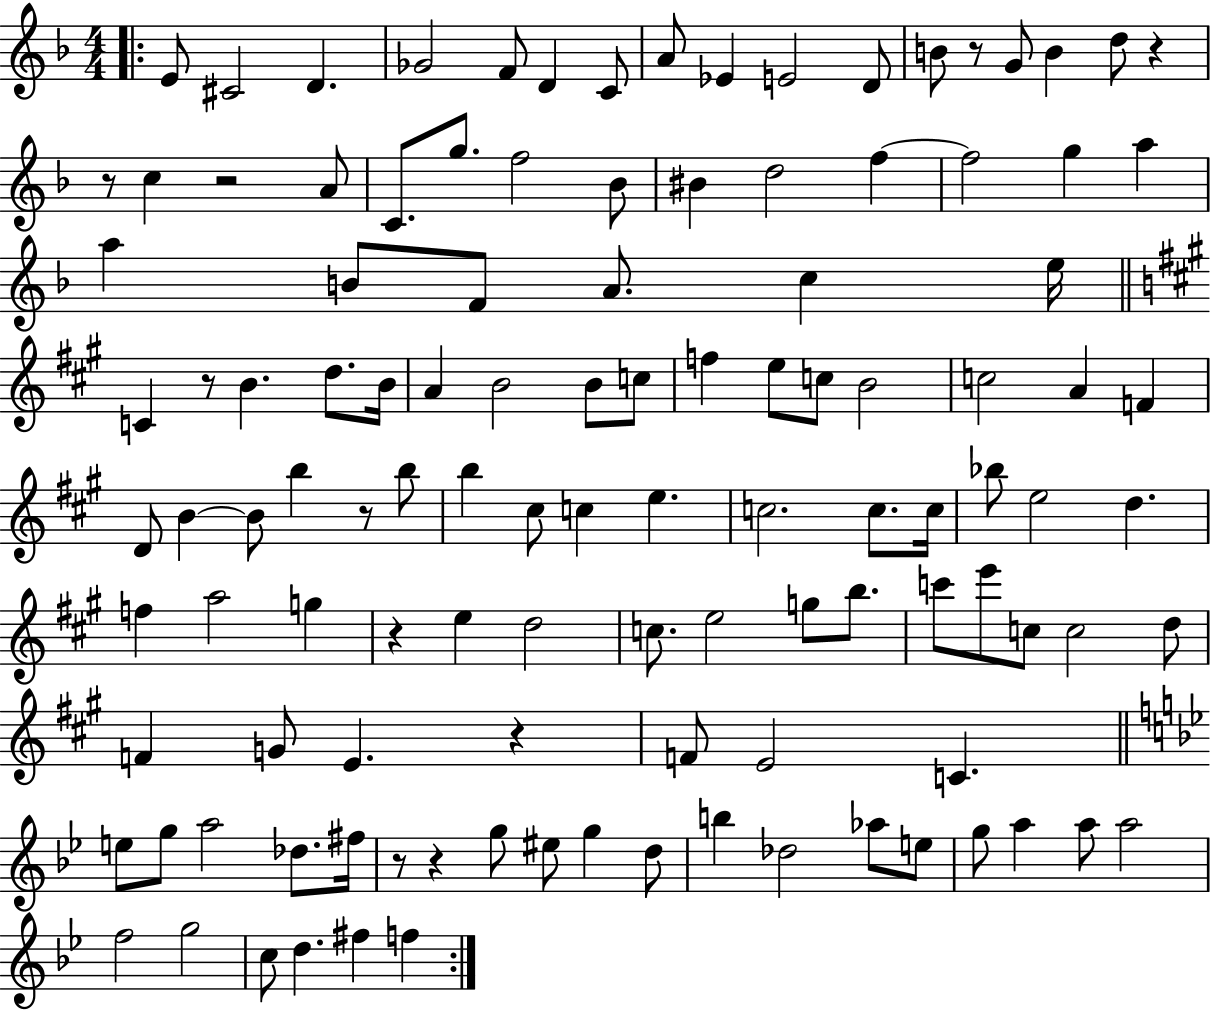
{
  \clef treble
  \numericTimeSignature
  \time 4/4
  \key f \major
  \repeat volta 2 { \bar ".|:" e'8 cis'2 d'4. | ges'2 f'8 d'4 c'8 | a'8 ees'4 e'2 d'8 | b'8 r8 g'8 b'4 d''8 r4 | \break r8 c''4 r2 a'8 | c'8. g''8. f''2 bes'8 | bis'4 d''2 f''4~ | f''2 g''4 a''4 | \break a''4 b'8 f'8 a'8. c''4 e''16 | \bar "||" \break \key a \major c'4 r8 b'4. d''8. b'16 | a'4 b'2 b'8 c''8 | f''4 e''8 c''8 b'2 | c''2 a'4 f'4 | \break d'8 b'4~ b'8 b''4 r8 b''8 | b''4 cis''8 c''4 e''4. | c''2. c''8. c''16 | bes''8 e''2 d''4. | \break f''4 a''2 g''4 | r4 e''4 d''2 | c''8. e''2 g''8 b''8. | c'''8 e'''8 c''8 c''2 d''8 | \break f'4 g'8 e'4. r4 | f'8 e'2 c'4. | \bar "||" \break \key bes \major e''8 g''8 a''2 des''8. fis''16 | r8 r4 g''8 eis''8 g''4 d''8 | b''4 des''2 aes''8 e''8 | g''8 a''4 a''8 a''2 | \break f''2 g''2 | c''8 d''4. fis''4 f''4 | }
}